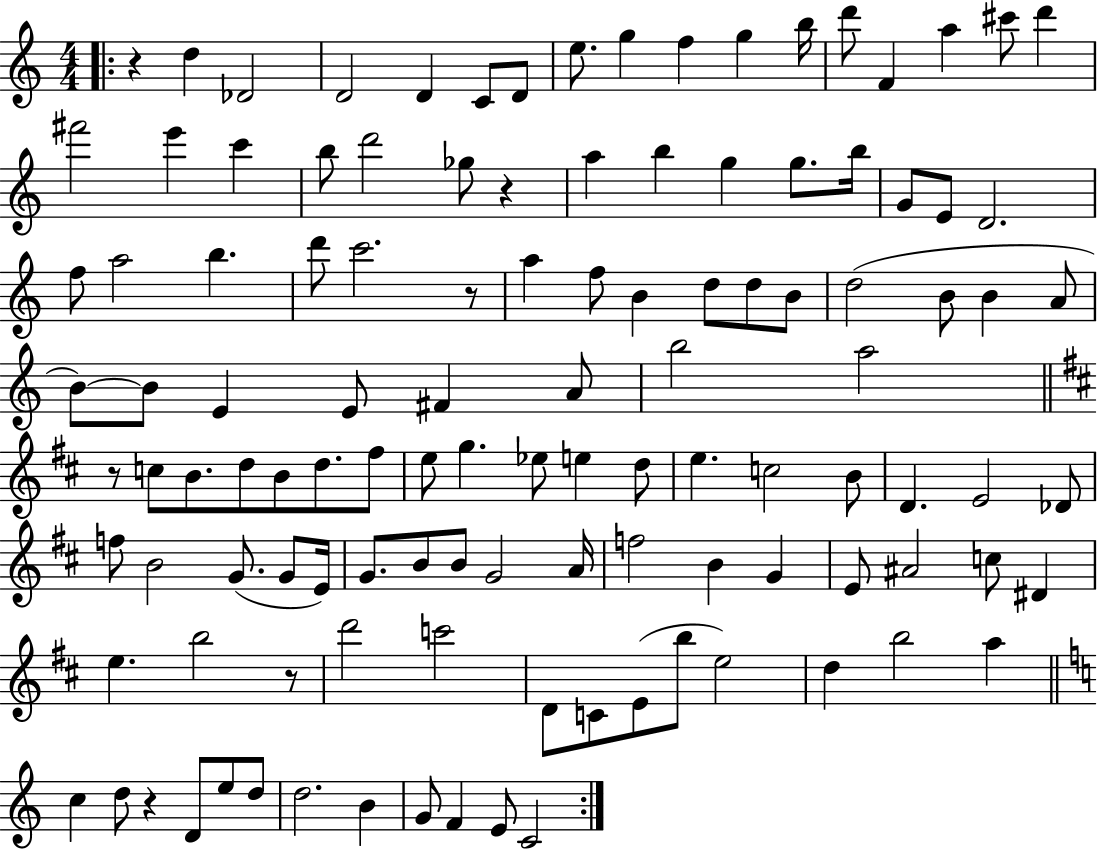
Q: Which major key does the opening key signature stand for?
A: C major